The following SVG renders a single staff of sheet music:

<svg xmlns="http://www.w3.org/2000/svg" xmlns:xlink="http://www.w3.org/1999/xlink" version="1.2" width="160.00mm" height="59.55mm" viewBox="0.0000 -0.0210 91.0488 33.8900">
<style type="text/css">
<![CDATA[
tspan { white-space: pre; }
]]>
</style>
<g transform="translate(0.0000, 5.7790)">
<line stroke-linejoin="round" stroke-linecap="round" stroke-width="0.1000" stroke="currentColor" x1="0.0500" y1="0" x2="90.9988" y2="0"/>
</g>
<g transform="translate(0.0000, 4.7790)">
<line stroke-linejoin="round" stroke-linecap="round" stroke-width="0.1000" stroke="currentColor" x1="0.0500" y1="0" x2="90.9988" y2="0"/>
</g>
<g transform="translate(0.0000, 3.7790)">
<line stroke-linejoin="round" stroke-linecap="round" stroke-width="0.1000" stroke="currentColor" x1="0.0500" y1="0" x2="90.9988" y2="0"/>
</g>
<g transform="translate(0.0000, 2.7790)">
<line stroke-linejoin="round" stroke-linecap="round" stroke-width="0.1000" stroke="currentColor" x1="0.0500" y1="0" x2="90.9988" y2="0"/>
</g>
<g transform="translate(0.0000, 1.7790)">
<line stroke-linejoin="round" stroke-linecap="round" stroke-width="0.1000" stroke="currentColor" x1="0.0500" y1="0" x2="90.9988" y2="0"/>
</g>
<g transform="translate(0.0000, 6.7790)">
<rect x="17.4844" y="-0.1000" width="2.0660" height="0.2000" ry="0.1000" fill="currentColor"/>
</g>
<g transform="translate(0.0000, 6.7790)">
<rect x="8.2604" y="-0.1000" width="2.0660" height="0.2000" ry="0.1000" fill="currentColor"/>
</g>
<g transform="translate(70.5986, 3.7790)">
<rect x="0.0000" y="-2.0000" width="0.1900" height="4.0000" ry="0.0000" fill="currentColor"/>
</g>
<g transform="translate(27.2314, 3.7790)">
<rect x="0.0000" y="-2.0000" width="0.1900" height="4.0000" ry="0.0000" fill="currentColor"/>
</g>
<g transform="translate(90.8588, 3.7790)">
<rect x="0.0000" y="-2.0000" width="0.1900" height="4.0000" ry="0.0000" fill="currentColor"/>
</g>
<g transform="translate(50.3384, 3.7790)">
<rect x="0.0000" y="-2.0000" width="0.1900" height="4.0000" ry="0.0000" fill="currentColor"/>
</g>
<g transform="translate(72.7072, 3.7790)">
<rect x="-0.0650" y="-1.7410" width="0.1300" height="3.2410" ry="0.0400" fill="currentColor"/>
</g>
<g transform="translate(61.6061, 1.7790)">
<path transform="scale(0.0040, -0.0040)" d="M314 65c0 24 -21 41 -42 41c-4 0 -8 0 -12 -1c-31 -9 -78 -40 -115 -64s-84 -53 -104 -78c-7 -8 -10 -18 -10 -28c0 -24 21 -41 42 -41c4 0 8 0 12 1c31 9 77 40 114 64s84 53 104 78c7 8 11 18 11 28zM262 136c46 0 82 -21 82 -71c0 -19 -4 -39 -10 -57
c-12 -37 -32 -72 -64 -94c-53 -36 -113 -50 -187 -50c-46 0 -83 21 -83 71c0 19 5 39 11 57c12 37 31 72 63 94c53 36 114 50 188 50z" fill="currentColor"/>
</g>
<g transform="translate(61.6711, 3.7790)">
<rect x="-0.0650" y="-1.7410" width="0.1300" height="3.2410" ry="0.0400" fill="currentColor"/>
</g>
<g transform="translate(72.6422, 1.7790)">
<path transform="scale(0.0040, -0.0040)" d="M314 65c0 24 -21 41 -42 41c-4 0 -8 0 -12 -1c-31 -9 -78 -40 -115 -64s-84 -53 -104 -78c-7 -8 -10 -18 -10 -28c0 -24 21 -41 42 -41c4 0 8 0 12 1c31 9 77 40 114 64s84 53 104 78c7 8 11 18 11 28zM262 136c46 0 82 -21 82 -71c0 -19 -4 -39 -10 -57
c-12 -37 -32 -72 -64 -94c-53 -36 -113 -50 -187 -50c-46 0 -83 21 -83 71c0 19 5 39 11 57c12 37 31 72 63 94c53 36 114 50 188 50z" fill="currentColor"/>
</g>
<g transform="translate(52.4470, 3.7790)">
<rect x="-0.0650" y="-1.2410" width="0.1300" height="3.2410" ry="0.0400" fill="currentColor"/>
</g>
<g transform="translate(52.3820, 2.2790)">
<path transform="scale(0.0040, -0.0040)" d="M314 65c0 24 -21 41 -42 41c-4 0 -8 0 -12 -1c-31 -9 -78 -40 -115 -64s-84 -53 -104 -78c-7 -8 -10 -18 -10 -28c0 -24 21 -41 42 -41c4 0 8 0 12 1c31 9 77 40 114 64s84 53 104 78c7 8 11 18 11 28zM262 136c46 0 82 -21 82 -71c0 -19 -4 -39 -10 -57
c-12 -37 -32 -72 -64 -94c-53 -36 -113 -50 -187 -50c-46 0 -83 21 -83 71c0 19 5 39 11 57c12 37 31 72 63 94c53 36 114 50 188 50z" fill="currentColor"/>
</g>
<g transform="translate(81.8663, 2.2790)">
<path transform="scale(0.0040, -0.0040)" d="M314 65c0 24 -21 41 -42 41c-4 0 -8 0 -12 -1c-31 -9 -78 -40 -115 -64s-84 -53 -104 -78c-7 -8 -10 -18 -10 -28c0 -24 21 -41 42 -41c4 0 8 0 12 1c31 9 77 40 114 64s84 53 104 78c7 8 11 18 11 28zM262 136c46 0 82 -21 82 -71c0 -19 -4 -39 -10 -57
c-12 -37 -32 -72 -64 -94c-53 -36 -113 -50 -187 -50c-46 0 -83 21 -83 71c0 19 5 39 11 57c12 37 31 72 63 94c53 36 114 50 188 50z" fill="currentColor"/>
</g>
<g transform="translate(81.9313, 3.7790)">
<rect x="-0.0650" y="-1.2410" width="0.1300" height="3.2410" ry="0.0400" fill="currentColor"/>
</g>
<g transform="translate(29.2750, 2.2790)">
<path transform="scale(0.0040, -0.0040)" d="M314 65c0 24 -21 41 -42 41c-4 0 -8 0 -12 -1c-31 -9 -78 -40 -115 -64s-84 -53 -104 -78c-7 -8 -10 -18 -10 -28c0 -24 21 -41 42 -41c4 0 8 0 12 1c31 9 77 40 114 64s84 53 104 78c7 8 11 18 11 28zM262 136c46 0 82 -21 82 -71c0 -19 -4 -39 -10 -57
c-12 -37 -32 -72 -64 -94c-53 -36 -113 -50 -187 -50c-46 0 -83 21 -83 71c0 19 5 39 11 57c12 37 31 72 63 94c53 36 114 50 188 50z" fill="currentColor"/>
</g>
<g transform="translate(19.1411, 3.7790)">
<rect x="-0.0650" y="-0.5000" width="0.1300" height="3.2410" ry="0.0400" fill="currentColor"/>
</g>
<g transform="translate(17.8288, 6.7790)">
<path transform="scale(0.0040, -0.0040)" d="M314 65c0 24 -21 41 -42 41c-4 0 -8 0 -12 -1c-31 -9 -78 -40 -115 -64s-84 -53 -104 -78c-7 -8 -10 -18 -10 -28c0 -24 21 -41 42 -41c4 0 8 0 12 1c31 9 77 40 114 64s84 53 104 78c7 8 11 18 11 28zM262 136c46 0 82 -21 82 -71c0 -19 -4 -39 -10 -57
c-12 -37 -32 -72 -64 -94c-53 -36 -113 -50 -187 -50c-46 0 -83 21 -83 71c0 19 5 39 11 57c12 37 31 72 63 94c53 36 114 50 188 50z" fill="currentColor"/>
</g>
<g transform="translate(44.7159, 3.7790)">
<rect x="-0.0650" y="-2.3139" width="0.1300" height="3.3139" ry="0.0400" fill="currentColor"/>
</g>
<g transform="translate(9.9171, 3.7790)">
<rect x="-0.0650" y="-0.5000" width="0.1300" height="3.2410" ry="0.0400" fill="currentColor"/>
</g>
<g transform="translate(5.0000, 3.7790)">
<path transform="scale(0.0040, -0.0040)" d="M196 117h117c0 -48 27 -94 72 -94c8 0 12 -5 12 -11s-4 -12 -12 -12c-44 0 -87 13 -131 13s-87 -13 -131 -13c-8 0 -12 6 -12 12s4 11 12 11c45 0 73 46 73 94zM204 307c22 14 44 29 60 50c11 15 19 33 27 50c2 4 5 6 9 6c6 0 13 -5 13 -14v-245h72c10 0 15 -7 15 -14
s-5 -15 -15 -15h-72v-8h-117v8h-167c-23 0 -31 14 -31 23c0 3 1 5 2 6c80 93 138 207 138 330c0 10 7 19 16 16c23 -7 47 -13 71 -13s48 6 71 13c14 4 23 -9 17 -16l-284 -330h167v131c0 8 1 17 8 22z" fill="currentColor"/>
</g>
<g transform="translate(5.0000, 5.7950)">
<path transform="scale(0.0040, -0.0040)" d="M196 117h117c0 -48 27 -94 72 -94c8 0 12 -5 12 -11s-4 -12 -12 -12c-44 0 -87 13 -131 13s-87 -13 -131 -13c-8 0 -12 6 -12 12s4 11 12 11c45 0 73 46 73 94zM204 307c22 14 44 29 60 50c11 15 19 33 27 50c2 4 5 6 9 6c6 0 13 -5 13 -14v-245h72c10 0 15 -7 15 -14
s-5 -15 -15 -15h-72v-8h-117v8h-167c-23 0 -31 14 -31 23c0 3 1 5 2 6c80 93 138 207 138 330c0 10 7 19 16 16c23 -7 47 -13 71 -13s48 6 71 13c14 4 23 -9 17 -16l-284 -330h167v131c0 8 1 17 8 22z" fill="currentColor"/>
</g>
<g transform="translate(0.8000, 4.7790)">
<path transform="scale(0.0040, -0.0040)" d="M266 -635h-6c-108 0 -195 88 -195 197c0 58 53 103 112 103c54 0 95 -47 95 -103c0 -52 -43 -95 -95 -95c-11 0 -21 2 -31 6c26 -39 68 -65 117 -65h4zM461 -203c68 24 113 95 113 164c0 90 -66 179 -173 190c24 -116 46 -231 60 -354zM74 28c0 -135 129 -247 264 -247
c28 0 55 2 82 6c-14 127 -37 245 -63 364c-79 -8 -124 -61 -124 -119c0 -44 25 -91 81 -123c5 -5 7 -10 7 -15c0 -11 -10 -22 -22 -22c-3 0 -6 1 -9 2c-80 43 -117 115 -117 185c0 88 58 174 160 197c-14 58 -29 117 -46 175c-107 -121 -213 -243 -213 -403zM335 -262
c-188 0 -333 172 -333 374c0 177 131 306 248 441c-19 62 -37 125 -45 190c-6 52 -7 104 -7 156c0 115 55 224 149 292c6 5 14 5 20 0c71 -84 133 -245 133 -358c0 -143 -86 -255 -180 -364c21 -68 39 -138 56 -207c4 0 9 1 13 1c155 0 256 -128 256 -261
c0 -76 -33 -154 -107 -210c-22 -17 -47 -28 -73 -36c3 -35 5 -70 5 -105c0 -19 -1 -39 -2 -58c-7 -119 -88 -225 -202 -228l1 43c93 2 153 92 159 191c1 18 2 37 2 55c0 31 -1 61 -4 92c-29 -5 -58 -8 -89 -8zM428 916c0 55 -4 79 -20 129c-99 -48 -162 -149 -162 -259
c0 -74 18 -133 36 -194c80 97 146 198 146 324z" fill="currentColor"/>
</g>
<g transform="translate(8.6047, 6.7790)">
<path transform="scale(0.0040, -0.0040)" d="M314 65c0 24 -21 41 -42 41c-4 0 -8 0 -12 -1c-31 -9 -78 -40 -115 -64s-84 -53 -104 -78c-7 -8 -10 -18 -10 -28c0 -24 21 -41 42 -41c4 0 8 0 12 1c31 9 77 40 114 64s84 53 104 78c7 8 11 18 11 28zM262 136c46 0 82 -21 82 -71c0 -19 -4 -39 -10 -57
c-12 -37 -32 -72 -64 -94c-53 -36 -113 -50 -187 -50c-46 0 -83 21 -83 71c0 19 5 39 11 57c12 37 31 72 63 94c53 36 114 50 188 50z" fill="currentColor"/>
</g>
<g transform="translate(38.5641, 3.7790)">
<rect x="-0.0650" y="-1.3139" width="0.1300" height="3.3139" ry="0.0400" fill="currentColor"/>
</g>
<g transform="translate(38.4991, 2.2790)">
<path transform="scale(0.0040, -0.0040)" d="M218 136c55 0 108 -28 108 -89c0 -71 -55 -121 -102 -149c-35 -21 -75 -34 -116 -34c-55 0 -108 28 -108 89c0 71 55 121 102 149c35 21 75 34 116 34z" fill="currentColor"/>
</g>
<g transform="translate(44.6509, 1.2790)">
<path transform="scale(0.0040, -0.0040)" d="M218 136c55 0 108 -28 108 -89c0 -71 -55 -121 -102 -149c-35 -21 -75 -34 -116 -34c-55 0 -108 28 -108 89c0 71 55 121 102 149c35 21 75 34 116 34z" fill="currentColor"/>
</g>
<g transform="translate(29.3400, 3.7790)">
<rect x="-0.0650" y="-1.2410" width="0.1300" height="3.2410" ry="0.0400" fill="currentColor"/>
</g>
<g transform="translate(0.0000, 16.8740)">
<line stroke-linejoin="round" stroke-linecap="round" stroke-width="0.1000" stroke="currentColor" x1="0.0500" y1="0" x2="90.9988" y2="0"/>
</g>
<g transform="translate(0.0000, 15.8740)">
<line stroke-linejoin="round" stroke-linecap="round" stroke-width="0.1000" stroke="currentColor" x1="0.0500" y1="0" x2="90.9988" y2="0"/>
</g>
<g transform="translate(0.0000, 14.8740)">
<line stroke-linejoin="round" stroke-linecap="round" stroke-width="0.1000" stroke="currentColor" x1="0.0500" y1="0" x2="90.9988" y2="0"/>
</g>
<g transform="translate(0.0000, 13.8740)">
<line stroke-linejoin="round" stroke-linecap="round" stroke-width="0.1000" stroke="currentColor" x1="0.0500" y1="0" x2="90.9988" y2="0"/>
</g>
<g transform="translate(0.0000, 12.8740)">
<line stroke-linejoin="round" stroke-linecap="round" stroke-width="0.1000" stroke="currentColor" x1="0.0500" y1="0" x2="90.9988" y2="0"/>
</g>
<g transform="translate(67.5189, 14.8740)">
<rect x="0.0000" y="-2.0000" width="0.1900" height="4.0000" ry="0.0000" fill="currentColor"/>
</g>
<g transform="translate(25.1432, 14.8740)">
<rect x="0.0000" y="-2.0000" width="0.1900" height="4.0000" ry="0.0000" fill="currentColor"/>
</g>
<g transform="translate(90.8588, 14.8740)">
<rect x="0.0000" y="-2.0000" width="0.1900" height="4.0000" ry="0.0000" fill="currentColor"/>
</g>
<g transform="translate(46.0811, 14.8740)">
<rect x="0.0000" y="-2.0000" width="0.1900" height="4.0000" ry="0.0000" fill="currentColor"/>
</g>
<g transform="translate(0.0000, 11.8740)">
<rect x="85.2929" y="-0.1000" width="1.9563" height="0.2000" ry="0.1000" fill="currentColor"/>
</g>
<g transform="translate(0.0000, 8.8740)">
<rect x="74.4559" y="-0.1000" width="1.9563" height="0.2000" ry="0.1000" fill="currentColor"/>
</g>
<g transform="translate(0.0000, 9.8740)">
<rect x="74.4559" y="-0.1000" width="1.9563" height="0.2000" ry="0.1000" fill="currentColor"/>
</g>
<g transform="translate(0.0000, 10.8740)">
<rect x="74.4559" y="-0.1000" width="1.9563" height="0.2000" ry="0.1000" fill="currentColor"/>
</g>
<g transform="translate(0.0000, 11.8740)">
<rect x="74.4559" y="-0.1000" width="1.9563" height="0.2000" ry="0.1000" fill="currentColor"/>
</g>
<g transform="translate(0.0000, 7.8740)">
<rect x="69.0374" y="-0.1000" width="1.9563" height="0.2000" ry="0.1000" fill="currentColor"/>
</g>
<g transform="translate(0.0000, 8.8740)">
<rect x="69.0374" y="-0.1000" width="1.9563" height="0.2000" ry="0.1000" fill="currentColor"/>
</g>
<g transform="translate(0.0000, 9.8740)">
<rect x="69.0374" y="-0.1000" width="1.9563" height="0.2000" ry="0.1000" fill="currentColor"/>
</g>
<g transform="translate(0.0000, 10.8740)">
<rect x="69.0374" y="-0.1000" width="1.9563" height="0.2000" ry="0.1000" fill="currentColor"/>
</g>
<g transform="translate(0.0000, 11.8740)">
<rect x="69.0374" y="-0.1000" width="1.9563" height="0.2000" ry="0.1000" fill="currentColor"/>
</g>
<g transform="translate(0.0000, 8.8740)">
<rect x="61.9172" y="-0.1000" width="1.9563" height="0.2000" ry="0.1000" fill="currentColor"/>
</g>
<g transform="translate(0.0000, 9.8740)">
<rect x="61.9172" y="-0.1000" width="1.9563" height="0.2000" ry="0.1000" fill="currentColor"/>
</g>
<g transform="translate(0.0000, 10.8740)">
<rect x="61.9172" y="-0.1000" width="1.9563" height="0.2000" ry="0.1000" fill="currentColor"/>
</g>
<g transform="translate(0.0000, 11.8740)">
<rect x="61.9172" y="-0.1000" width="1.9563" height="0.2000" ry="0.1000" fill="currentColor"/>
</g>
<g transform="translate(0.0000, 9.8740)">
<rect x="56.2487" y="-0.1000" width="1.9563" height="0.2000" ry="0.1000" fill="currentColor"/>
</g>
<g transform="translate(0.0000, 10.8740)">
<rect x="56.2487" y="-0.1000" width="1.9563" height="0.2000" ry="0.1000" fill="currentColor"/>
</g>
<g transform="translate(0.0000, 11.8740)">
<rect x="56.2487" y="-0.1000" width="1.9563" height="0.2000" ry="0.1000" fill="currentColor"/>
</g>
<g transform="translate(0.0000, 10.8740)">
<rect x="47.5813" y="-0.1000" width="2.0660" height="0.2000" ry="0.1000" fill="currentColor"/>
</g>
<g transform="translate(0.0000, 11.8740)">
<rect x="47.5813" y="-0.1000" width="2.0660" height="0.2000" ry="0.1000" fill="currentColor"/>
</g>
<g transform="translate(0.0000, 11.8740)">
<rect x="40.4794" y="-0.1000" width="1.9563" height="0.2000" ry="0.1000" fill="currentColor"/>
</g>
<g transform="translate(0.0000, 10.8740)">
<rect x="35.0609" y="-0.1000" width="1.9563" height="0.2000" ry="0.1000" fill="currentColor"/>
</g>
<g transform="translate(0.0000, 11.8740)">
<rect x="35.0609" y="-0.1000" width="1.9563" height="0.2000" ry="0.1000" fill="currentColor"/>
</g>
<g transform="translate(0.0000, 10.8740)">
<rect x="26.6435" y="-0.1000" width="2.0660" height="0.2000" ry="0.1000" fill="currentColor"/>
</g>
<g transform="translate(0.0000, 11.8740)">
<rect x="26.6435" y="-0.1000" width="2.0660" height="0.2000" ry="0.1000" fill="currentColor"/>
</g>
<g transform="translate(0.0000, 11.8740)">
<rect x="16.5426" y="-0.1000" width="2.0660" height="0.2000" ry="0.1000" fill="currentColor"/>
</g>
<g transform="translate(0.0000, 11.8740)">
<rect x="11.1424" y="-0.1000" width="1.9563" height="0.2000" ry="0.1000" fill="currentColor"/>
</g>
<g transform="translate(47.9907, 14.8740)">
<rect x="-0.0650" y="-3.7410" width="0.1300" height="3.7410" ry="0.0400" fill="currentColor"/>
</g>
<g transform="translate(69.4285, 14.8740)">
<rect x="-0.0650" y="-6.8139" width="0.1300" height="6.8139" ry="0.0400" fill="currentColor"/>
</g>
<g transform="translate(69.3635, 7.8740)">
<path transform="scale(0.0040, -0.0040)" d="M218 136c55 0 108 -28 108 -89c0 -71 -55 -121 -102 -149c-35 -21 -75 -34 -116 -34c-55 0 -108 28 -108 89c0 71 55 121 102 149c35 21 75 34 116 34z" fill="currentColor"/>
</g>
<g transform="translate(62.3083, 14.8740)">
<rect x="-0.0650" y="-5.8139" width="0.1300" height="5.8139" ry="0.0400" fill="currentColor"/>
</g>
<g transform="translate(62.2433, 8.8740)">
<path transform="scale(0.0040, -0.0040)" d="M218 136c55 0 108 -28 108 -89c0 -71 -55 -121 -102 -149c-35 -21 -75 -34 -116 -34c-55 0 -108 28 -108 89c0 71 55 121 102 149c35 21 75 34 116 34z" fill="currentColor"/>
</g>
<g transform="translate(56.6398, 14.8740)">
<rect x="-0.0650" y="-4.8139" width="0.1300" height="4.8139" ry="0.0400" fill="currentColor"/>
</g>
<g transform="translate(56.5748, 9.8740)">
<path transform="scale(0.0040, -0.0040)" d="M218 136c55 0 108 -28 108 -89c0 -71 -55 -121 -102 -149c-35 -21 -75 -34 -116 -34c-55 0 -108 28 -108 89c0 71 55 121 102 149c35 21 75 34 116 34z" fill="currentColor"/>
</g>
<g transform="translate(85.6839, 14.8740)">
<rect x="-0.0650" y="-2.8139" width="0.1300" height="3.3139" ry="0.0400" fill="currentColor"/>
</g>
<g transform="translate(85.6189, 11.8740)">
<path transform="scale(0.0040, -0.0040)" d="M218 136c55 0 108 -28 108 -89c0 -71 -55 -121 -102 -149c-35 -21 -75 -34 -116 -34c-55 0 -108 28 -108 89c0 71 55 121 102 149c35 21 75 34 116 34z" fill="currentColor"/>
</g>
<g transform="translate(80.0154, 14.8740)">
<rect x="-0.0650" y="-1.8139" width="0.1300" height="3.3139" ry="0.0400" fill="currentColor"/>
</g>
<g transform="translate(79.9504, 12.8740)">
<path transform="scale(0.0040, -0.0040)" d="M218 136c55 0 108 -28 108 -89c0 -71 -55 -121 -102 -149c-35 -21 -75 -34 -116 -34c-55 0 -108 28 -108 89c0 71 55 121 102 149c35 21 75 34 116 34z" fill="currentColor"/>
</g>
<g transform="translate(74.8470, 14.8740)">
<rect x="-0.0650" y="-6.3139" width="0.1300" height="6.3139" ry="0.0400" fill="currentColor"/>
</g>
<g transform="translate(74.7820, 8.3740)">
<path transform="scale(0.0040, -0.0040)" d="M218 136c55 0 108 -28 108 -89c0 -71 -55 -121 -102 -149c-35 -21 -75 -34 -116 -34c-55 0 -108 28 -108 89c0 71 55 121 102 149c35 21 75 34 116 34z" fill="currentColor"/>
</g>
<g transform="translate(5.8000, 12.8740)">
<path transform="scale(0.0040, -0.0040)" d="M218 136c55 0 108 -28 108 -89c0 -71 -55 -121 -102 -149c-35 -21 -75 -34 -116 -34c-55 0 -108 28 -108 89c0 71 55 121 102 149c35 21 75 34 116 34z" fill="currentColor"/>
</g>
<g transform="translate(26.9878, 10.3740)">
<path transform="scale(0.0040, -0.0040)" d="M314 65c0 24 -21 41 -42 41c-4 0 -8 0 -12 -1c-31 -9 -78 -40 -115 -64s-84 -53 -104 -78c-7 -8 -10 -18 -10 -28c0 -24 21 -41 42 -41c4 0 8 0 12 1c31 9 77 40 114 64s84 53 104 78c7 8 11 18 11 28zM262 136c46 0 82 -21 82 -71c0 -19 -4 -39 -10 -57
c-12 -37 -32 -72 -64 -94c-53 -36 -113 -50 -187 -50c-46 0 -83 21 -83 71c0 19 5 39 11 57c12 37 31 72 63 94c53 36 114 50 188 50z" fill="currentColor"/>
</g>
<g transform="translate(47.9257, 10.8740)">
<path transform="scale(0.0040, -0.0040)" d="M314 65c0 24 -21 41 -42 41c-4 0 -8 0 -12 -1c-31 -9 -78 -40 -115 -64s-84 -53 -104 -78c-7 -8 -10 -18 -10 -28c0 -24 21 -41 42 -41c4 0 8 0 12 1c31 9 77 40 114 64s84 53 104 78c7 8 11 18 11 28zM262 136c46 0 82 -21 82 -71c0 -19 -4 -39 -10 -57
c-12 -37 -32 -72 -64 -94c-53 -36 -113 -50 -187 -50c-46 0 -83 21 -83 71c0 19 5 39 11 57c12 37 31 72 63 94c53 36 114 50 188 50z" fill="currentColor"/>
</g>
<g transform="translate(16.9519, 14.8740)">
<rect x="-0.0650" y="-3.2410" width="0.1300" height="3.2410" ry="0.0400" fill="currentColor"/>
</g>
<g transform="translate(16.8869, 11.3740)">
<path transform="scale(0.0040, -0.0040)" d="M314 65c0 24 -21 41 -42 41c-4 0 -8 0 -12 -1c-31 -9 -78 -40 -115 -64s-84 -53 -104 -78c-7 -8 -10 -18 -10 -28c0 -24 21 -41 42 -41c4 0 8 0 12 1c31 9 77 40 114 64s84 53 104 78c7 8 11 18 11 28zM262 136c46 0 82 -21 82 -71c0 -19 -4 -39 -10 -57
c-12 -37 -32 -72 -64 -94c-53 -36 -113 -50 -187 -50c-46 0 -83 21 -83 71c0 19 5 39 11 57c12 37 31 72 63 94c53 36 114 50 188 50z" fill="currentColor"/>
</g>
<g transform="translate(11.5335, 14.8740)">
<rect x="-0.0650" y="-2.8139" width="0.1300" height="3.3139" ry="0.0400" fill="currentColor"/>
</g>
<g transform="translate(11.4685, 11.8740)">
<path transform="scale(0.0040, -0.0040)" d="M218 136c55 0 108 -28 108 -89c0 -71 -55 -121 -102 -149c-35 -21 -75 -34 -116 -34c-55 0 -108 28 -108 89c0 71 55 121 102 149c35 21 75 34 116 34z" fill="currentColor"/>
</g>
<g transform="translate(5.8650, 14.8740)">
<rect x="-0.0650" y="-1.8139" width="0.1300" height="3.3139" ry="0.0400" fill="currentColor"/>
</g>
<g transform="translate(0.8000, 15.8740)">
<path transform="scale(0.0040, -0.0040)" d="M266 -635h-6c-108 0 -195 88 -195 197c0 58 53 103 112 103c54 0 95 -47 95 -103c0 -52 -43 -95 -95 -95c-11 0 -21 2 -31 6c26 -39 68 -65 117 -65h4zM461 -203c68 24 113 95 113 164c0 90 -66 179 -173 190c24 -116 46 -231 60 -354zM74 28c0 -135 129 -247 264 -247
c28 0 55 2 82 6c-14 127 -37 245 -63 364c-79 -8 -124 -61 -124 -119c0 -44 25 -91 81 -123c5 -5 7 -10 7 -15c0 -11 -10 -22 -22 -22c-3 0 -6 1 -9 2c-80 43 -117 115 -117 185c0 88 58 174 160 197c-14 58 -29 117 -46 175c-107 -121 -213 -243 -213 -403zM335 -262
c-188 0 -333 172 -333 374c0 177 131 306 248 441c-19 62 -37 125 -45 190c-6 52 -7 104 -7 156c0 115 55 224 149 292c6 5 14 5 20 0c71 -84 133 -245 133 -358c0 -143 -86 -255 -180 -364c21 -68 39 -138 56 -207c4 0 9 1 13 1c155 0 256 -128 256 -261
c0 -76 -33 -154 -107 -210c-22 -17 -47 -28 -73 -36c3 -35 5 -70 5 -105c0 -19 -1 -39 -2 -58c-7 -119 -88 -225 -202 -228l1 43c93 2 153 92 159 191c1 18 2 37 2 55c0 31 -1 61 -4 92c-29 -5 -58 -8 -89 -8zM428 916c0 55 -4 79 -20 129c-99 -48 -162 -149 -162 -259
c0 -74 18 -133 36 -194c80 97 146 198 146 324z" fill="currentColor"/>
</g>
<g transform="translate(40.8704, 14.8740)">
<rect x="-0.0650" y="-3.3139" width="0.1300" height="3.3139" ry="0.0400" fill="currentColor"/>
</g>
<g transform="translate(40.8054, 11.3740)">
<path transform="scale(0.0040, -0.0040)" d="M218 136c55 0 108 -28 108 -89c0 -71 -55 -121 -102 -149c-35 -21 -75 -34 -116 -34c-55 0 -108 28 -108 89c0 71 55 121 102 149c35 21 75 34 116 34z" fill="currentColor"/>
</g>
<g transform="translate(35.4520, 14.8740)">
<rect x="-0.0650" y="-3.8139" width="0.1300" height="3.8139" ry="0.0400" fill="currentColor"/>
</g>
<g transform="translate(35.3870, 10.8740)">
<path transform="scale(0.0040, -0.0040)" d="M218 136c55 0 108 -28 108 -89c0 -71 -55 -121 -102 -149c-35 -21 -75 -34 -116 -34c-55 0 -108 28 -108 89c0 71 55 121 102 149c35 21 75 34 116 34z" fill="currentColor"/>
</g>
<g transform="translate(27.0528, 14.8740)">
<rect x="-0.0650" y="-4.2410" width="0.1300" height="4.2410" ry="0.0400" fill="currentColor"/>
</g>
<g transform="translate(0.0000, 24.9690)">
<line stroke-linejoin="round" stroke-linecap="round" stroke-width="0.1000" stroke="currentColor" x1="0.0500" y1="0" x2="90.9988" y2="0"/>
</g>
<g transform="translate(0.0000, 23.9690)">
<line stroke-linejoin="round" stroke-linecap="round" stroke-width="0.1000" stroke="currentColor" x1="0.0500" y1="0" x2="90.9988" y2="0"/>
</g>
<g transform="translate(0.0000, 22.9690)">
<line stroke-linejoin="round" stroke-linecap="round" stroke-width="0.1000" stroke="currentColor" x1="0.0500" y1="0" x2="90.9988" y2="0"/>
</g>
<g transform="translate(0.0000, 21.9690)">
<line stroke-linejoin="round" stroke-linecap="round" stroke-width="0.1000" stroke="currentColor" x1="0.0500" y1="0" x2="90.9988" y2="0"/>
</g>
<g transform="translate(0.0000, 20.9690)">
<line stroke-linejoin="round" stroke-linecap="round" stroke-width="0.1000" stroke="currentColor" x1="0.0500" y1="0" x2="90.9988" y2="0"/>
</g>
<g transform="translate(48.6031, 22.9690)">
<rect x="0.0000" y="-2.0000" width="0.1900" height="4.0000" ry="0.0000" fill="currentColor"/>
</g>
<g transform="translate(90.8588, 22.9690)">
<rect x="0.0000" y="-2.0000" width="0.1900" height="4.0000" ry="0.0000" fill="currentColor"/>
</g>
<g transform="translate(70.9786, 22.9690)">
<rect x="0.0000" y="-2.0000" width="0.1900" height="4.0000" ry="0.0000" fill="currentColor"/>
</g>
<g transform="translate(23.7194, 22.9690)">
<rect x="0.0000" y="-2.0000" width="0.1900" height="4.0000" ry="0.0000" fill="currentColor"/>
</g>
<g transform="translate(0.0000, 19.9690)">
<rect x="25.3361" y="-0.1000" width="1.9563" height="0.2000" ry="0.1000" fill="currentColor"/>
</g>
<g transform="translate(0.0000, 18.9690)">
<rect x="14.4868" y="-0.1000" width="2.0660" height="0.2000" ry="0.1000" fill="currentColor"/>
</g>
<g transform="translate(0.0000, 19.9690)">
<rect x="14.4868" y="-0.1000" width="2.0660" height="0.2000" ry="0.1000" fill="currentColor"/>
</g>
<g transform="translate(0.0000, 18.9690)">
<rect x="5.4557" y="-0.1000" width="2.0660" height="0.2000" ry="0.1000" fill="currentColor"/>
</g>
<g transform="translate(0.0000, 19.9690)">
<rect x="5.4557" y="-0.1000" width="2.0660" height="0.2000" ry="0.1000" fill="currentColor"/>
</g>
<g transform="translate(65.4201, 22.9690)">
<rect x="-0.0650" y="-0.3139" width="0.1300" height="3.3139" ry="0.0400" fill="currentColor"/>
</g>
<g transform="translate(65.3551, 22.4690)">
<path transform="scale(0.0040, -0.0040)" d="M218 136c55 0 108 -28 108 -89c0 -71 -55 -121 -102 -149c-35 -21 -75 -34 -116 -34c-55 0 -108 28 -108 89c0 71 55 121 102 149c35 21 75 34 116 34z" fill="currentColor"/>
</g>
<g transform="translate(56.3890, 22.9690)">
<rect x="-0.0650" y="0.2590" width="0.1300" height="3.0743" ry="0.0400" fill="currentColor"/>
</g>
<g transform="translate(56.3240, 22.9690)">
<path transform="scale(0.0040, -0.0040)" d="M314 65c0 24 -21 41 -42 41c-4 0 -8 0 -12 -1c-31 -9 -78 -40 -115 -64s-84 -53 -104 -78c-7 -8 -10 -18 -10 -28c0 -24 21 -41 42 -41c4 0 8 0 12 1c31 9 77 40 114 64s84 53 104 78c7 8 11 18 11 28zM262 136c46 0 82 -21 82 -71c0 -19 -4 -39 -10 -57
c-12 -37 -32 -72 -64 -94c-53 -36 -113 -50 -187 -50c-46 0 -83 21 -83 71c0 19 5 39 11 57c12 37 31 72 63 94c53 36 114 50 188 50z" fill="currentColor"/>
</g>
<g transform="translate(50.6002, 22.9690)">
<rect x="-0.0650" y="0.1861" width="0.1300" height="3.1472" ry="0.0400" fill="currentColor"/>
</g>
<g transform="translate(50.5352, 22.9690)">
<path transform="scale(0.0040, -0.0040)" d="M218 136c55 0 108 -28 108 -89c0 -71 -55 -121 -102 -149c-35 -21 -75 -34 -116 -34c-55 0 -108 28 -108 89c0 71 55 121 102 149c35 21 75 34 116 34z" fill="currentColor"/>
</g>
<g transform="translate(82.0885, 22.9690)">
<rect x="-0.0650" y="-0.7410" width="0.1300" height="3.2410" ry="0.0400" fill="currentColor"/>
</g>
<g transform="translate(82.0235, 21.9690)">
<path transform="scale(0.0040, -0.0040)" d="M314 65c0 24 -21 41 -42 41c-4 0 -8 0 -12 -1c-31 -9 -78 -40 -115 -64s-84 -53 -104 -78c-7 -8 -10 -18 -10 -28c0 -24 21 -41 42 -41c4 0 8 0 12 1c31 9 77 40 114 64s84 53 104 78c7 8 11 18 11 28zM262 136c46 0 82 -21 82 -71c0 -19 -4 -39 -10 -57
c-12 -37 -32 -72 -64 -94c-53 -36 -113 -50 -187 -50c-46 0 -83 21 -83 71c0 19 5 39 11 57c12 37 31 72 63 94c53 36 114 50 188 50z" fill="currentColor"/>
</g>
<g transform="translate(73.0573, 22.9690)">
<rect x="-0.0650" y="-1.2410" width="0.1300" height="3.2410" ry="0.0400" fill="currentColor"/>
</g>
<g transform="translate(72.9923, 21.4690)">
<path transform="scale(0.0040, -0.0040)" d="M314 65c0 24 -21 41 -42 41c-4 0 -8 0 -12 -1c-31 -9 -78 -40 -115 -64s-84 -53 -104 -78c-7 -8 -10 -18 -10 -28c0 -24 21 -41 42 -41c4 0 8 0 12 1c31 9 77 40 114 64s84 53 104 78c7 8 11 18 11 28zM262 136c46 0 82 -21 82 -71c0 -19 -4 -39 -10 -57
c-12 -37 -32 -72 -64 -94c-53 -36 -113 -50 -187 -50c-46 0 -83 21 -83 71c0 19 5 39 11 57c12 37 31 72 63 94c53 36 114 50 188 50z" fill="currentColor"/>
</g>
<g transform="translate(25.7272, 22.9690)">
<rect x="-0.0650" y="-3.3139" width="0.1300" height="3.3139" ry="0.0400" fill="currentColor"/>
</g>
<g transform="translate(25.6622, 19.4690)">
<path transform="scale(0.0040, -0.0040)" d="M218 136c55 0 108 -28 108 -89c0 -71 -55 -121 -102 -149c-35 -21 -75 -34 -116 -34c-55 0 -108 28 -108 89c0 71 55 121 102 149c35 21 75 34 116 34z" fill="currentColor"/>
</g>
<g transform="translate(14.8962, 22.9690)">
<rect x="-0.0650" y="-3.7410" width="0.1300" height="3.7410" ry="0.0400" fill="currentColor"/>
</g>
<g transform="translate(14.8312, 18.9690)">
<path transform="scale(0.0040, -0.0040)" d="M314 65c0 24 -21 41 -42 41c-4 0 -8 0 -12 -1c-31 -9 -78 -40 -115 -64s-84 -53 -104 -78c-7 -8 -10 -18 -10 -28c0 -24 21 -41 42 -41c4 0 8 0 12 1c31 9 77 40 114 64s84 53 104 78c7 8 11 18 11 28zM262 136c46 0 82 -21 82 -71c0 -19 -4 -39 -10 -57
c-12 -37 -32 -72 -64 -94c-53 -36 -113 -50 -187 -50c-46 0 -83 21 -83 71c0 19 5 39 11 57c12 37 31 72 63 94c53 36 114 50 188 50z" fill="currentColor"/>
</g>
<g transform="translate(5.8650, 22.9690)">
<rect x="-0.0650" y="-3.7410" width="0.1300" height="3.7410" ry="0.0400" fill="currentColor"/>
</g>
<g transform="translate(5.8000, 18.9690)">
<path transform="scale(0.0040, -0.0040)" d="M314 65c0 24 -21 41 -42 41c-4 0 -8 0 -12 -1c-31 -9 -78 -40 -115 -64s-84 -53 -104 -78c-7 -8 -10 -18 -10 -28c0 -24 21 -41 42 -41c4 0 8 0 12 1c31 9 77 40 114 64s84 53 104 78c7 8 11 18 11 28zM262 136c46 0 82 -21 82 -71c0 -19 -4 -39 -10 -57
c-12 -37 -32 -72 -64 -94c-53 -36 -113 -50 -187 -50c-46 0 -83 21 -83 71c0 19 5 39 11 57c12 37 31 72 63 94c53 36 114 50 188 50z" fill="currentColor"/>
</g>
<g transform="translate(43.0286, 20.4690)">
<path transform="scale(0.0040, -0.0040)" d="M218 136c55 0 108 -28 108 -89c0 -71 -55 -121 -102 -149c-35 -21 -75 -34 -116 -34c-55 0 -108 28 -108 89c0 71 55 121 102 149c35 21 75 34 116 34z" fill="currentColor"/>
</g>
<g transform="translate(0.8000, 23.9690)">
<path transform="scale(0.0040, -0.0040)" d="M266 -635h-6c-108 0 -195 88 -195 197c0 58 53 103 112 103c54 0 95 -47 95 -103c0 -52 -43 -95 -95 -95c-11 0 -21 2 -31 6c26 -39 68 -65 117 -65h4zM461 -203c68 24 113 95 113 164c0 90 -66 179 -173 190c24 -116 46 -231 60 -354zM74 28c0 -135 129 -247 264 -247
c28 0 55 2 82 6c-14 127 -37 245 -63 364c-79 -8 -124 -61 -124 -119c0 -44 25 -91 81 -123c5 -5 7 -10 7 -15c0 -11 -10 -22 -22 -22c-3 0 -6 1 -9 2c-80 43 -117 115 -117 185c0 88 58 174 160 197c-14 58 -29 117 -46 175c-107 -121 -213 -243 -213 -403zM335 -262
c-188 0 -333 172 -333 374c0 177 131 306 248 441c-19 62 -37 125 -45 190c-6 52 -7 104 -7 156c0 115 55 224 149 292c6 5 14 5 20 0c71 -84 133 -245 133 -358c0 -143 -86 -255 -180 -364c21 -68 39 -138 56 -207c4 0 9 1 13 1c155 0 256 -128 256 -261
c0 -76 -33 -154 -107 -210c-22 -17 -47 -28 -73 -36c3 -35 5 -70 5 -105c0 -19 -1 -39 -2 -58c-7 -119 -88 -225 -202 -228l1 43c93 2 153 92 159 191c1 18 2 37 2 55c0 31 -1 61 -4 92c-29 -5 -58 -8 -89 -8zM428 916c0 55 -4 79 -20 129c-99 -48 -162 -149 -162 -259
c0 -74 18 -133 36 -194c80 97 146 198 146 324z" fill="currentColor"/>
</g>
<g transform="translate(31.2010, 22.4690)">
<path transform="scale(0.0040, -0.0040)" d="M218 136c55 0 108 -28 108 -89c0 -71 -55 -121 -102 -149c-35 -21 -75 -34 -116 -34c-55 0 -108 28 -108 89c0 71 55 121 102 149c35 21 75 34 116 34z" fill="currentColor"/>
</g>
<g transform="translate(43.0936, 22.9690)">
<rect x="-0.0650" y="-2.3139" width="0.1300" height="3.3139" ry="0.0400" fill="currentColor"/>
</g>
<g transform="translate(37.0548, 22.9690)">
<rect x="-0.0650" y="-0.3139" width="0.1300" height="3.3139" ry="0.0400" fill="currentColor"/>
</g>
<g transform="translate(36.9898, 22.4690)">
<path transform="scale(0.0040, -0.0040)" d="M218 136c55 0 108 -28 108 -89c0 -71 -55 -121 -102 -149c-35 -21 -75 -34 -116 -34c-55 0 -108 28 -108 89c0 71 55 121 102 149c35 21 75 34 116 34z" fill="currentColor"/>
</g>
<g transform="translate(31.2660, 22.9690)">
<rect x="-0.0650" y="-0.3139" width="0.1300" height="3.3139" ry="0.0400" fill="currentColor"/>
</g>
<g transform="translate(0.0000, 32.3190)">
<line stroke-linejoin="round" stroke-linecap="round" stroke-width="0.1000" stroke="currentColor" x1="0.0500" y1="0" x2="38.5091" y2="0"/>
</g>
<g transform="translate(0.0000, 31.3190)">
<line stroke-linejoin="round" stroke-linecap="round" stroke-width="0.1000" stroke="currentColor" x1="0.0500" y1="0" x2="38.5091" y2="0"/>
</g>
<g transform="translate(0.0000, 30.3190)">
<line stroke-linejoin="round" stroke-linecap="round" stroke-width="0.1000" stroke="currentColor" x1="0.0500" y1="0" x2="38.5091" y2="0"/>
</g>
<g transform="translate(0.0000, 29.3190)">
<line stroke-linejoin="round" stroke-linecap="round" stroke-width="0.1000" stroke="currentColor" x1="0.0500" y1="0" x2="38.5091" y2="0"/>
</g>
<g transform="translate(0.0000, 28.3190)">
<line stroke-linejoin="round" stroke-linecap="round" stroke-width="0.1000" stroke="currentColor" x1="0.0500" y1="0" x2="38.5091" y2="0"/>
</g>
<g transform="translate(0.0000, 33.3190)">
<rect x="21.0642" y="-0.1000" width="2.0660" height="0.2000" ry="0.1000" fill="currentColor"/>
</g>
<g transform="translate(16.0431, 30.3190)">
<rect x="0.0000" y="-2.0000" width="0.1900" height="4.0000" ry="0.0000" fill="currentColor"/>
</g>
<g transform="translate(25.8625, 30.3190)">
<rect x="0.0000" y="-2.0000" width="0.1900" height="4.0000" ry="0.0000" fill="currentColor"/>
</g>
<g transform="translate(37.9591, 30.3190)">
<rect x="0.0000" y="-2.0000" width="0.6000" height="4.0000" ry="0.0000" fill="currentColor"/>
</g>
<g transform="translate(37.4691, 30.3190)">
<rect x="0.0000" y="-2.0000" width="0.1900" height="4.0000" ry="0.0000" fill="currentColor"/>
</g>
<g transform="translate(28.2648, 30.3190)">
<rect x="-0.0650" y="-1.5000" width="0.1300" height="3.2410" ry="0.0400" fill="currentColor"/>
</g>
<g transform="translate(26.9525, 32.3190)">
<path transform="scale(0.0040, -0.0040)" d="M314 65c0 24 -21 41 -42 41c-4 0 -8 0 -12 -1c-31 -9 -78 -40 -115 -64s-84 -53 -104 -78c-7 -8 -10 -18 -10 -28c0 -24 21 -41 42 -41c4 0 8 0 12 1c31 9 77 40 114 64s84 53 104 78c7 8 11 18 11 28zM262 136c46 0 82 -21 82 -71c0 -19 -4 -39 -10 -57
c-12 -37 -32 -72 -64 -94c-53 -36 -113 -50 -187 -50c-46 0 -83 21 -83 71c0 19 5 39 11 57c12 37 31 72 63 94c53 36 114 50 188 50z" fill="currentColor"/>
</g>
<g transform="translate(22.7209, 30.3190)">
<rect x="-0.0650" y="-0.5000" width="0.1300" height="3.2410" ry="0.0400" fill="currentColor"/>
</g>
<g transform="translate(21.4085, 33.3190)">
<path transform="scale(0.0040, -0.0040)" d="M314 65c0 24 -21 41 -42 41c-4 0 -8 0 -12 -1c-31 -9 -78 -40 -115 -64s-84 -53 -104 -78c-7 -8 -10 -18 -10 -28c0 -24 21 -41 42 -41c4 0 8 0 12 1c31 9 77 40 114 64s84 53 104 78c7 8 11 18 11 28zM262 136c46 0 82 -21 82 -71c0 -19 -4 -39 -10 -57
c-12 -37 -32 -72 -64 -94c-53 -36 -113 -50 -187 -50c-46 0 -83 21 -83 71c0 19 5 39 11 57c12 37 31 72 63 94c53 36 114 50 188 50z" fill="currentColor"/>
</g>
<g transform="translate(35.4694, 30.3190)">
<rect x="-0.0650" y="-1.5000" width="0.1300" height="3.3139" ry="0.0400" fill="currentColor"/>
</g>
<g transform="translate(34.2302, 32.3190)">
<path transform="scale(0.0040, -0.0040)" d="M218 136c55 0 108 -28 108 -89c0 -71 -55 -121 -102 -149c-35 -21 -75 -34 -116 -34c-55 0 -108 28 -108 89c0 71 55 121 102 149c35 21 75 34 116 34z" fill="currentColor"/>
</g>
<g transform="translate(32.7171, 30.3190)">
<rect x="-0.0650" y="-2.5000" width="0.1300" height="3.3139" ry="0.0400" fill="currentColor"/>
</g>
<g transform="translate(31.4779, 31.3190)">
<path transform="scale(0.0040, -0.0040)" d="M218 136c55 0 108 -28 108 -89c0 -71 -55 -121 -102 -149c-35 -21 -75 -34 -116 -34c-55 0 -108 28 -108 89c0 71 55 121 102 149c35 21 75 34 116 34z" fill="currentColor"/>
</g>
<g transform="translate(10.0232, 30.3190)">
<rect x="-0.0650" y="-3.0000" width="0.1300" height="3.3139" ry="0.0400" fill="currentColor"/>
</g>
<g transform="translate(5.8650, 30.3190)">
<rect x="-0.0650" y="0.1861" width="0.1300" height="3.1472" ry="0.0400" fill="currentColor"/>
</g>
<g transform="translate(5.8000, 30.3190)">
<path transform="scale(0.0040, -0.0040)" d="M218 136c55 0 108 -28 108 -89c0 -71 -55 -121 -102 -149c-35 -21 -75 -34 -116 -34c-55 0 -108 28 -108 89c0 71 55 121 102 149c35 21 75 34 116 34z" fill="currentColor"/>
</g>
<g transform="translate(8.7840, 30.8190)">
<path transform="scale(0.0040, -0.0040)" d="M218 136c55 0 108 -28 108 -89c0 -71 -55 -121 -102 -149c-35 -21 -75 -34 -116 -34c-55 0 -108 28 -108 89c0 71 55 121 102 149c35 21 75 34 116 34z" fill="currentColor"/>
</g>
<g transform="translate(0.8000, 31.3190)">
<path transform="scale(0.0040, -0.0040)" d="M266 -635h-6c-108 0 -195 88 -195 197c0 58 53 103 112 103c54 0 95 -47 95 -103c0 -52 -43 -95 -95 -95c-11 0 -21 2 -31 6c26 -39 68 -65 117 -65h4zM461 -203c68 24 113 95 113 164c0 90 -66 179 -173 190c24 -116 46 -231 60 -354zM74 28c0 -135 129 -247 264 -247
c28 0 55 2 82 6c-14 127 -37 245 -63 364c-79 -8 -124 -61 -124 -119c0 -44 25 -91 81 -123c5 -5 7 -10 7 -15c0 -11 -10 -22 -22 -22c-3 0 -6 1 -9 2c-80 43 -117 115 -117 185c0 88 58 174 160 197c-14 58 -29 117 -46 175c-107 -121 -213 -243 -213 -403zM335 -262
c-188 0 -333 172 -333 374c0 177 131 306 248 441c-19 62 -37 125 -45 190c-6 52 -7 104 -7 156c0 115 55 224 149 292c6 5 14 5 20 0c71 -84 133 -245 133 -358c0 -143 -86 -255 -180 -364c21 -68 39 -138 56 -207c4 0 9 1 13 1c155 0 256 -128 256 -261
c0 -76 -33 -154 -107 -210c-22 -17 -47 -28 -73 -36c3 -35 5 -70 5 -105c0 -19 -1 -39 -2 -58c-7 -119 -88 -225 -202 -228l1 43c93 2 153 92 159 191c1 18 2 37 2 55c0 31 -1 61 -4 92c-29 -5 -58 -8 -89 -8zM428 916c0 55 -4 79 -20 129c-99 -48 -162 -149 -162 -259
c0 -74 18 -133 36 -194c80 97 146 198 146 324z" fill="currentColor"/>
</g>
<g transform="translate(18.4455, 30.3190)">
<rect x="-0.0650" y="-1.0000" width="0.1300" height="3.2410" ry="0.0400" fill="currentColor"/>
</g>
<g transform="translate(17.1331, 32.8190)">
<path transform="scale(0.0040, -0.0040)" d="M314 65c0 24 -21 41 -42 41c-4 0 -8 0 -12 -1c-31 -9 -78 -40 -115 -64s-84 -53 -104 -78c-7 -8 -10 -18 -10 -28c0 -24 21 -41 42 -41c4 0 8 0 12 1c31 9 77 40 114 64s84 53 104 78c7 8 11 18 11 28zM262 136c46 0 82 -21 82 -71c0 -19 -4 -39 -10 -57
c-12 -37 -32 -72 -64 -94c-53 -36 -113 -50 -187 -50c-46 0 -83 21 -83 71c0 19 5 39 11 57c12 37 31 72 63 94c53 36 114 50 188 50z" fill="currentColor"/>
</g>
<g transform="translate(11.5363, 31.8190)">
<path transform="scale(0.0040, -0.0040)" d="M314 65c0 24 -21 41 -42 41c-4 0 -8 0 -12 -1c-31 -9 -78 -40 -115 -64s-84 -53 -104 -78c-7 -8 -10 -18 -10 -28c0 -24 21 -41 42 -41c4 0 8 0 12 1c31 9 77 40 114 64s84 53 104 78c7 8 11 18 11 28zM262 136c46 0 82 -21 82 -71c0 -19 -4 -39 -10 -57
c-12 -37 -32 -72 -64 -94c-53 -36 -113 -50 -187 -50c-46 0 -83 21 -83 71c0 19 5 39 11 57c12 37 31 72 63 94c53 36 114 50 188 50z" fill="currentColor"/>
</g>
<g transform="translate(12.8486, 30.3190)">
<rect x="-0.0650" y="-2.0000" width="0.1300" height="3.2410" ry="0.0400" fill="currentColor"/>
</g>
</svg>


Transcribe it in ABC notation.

X:1
T:
M:4/4
L:1/8
K:C
C4 C4 | e4 e2 g2 | e4 f4 | f4 e4 |
f2 a2 b4 | d'4 c'2 b2 | c'4 e'2 g'2 | b'2 a'2 f2 a2 |
c'4 c'4 | b2 c2 c2 g2 | B2 B4 c2 | e4 d4 |
B2 A2 F4 | D4 C4 | E4 G2 E2 |]